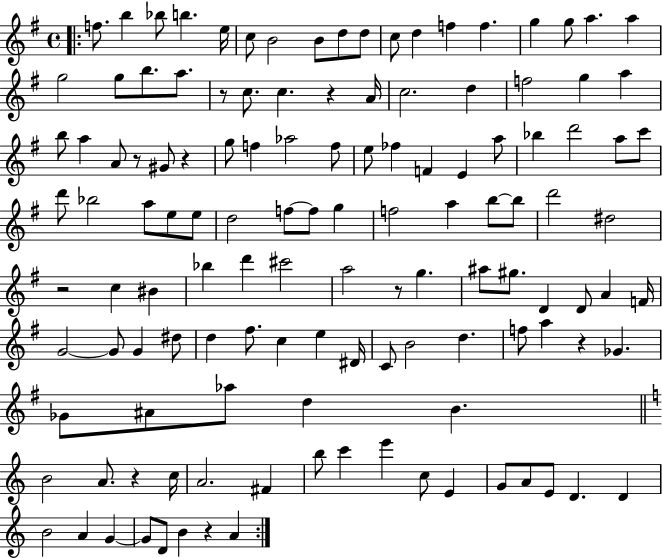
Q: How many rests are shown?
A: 9